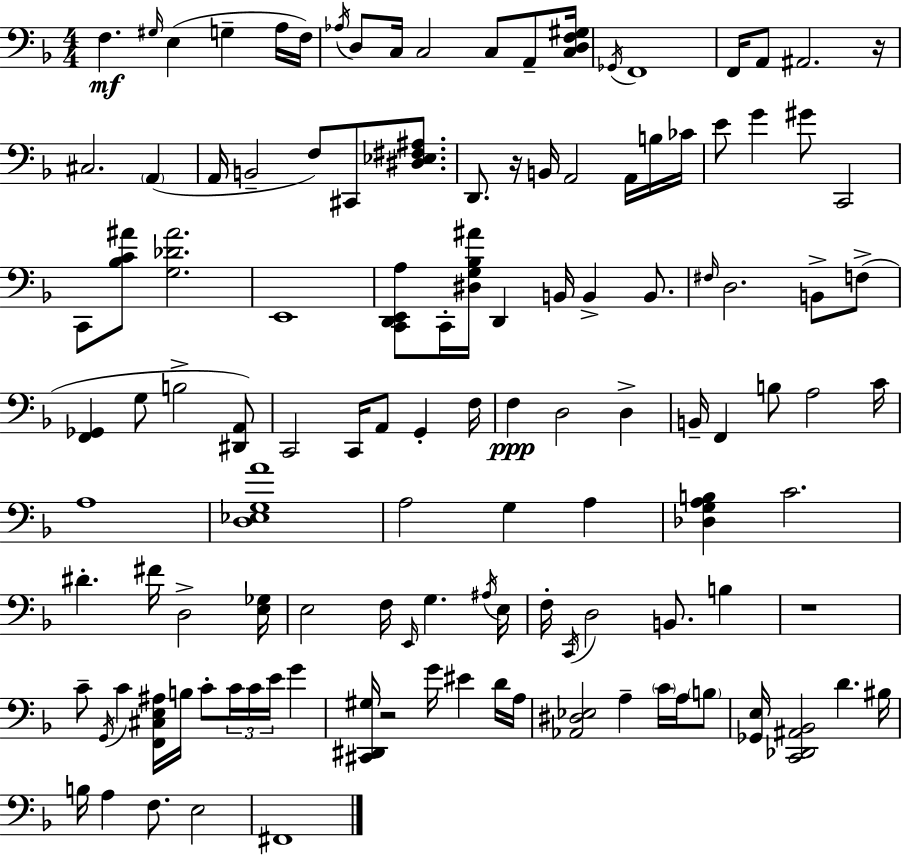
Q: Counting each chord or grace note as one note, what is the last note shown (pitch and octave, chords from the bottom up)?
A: F#2